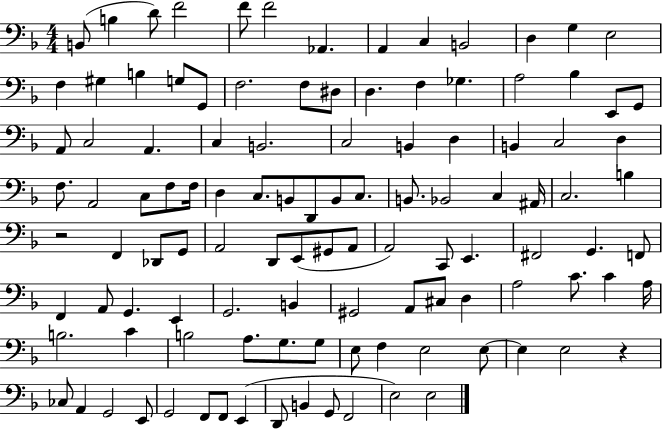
B2/e B3/q D4/e F4/h F4/e F4/h Ab2/q. A2/q C3/q B2/h D3/q G3/q E3/h F3/q G#3/q B3/q G3/e G2/e F3/h. F3/e D#3/e D3/q. F3/q Gb3/q. A3/h Bb3/q E2/e G2/e A2/e C3/h A2/q. C3/q B2/h. C3/h B2/q D3/q B2/q C3/h D3/q F3/e. A2/h C3/e F3/e F3/s D3/q C3/e. B2/e D2/e B2/e C3/e. B2/e. Bb2/h C3/q A#2/s C3/h. B3/q R/h F2/q Db2/e G2/e A2/h D2/e E2/e G#2/e A2/e A2/h C2/e E2/q. F#2/h G2/q. F2/e F2/q A2/e G2/q. E2/q G2/h. B2/q G#2/h A2/e C#3/e D3/q A3/h C4/e. C4/q A3/s B3/h. C4/q B3/h A3/e. G3/e. G3/e E3/e F3/q E3/h E3/e E3/q E3/h R/q Cb3/e A2/q G2/h E2/e G2/h F2/e F2/e E2/q D2/e B2/q G2/e F2/h E3/h E3/h